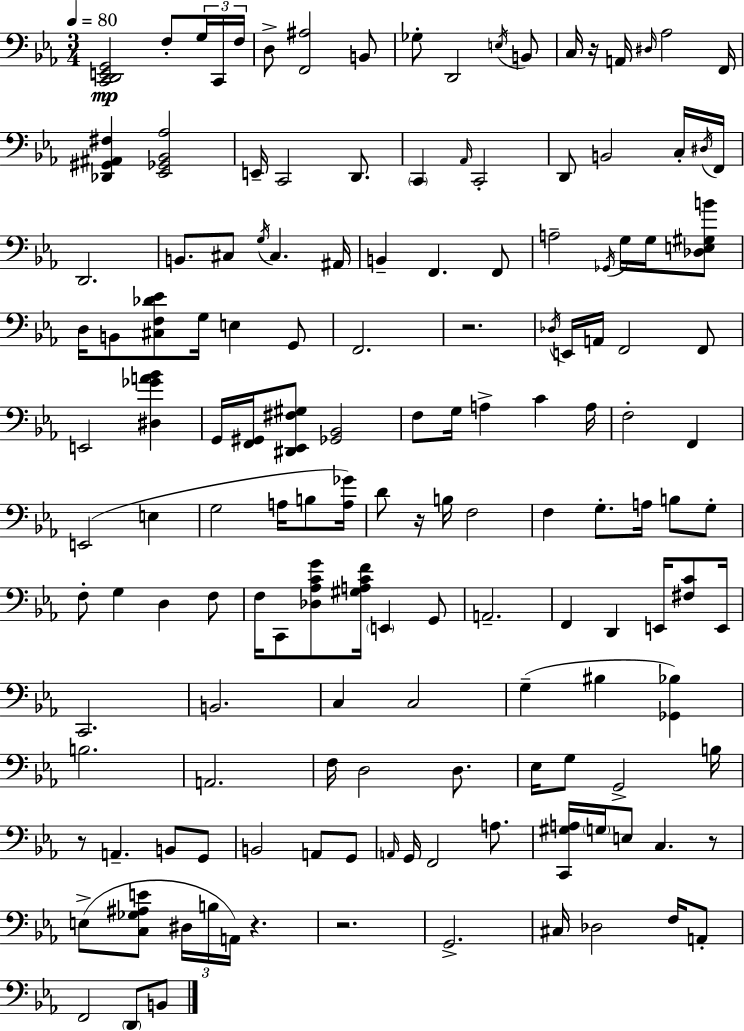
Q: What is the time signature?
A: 3/4